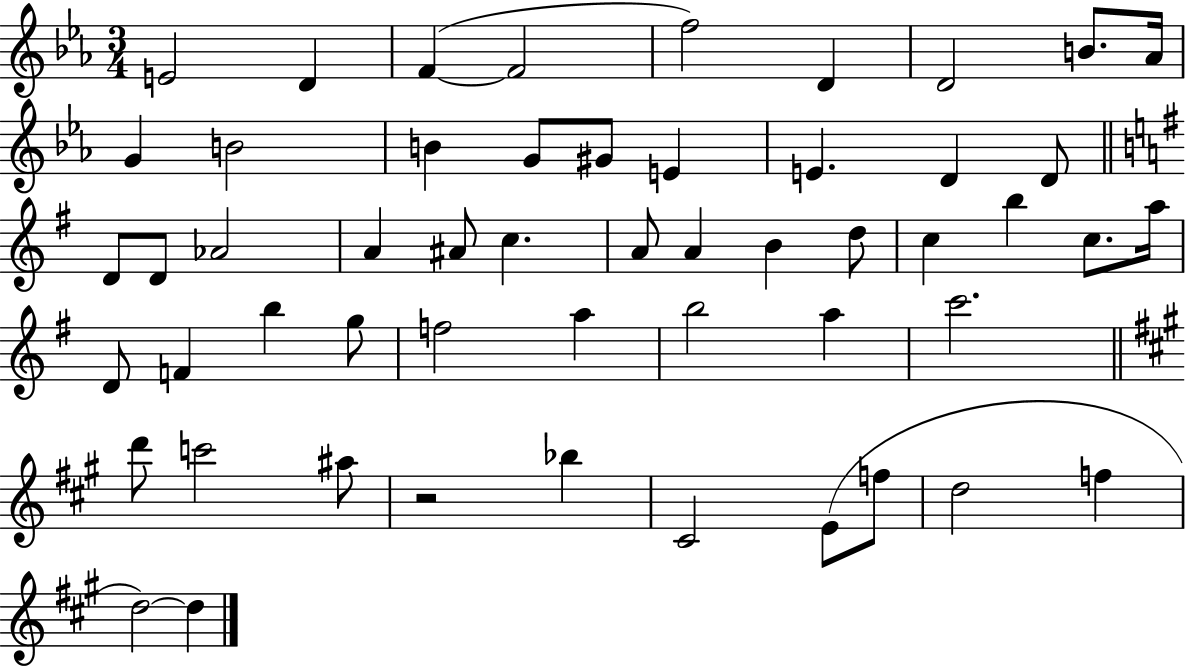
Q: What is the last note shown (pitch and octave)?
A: D5